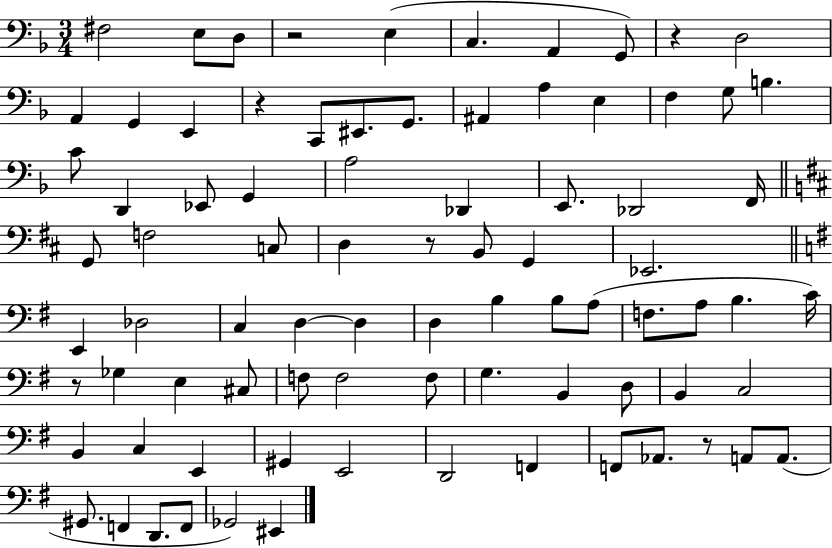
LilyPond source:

{
  \clef bass
  \numericTimeSignature
  \time 3/4
  \key f \major
  fis2 e8 d8 | r2 e4( | c4. a,4 g,8) | r4 d2 | \break a,4 g,4 e,4 | r4 c,8 eis,8. g,8. | ais,4 a4 e4 | f4 g8 b4. | \break c'8 d,4 ees,8 g,4 | a2 des,4 | e,8. des,2 f,16 | \bar "||" \break \key d \major g,8 f2 c8 | d4 r8 b,8 g,4 | ees,2. | \bar "||" \break \key g \major e,4 des2 | c4 d4~ d4 | d4 b4 b8 a8( | f8. a8 b4. c'16) | \break r8 ges4 e4 cis8 | f8 f2 f8 | g4. b,4 d8 | b,4 c2 | \break b,4 c4 e,4 | gis,4 e,2 | d,2 f,4 | f,8 aes,8. r8 a,8 a,8.( | \break gis,8. f,4 d,8. f,8 | ges,2) eis,4 | \bar "|."
}